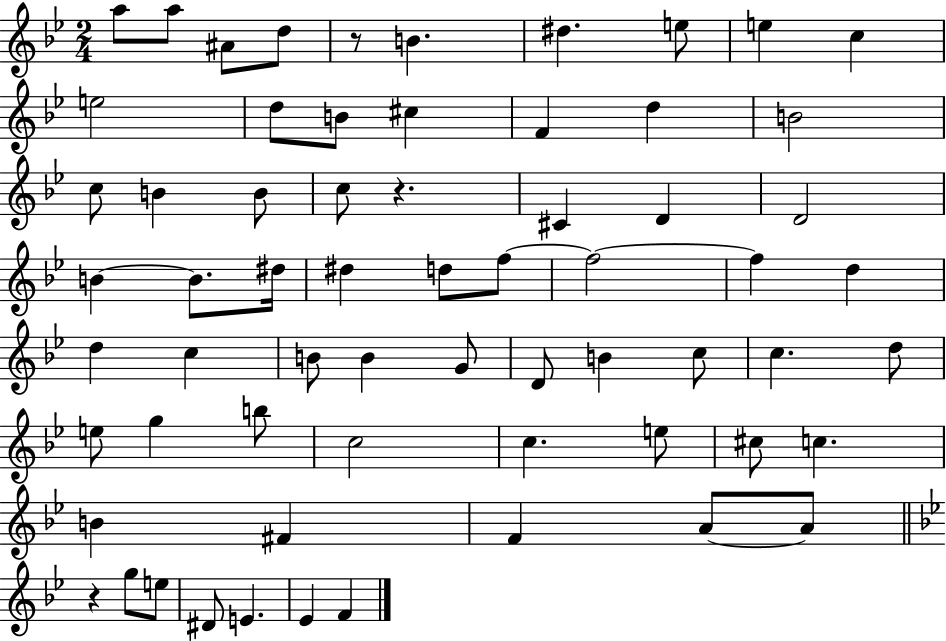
A5/e A5/e A#4/e D5/e R/e B4/q. D#5/q. E5/e E5/q C5/q E5/h D5/e B4/e C#5/q F4/q D5/q B4/h C5/e B4/q B4/e C5/e R/q. C#4/q D4/q D4/h B4/q B4/e. D#5/s D#5/q D5/e F5/e F5/h F5/q D5/q D5/q C5/q B4/e B4/q G4/e D4/e B4/q C5/e C5/q. D5/e E5/e G5/q B5/e C5/h C5/q. E5/e C#5/e C5/q. B4/q F#4/q F4/q A4/e A4/e R/q G5/e E5/e D#4/e E4/q. Eb4/q F4/q